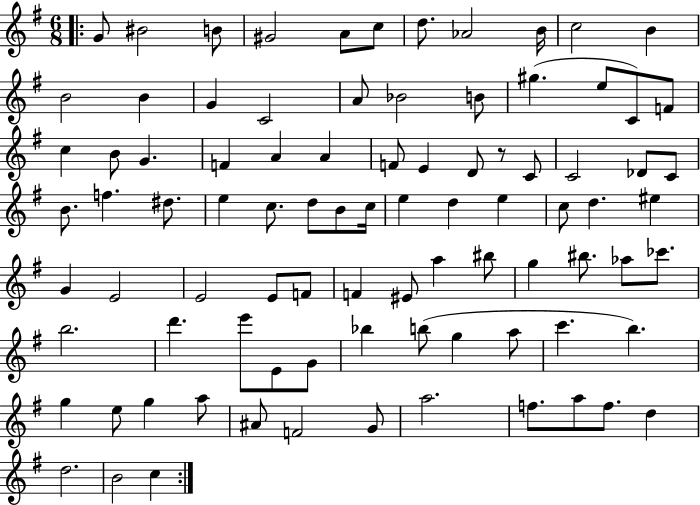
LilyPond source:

{
  \clef treble
  \numericTimeSignature
  \time 6/8
  \key g \major
  \repeat volta 2 { \bar ".|:" g'8 bis'2 b'8 | gis'2 a'8 c''8 | d''8. aes'2 b'16 | c''2 b'4 | \break b'2 b'4 | g'4 c'2 | a'8 bes'2 b'8 | gis''4.( e''8 c'8) f'8 | \break c''4 b'8 g'4. | f'4 a'4 a'4 | f'8 e'4 d'8 r8 c'8 | c'2 des'8 c'8 | \break b'8. f''4. dis''8. | e''4 c''8. d''8 b'8 c''16 | e''4 d''4 e''4 | c''8 d''4. eis''4 | \break g'4 e'2 | e'2 e'8 f'8 | f'4 eis'8 a''4 bis''8 | g''4 bis''8. aes''8 ces'''8. | \break b''2. | d'''4. e'''8 e'8 g'8 | bes''4 b''8( g''4 a''8 | c'''4. b''4.) | \break g''4 e''8 g''4 a''8 | ais'8 f'2 g'8 | a''2. | f''8. a''8 f''8. d''4 | \break d''2. | b'2 c''4 | }
}